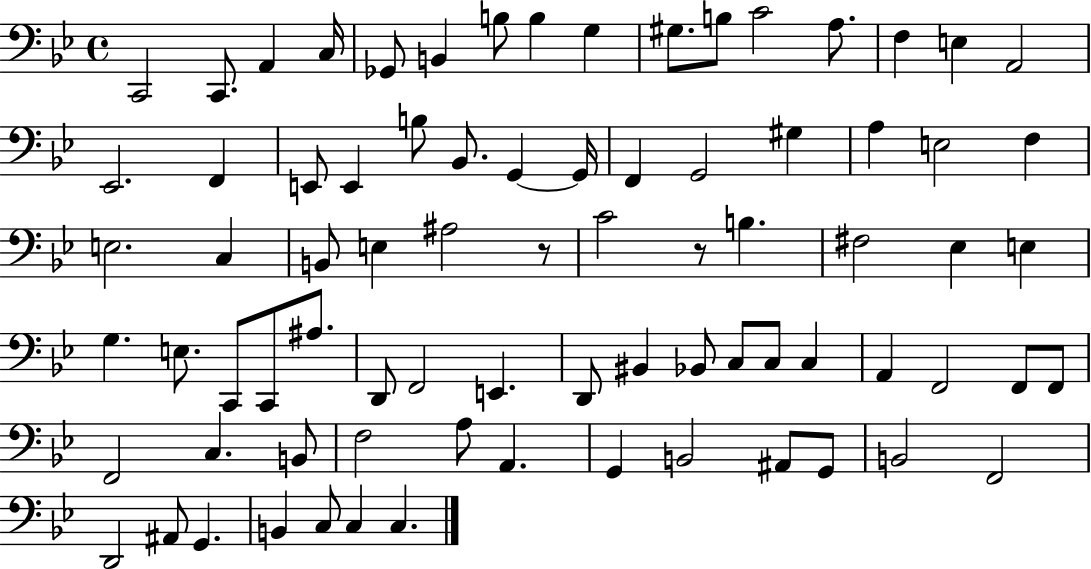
X:1
T:
M:C
L:1/8
K:Bb clef=bass
C,,4 C,,3/2 A,,2 C,/2 | _G,, =B,,2 =B, =B,2 =G,2 | ^G,3/2 =B, C4 A,3/2 | F,2 =E,2 A,,4 |
E,,6 F,,2 | =E,, =E,,2 =B, _B,,3/2 G,,2- G,,/2 | F,,2 G,,4 ^G,2 | A,2 =E,4 F,2 |
=E,6 C,2 | =B,, =E,2 ^A,4 z | C4 z =B,3 | ^F,4 E,2 =E,2 |
G,3 =E,3/2 C,, C,, ^A,3/2 | D,, F,,4 =E,,3 | D,, ^B,,2 _B,, C, C, C,2 | A,,2 F,,4 F,, F,, |
F,,4 C,3 =B,, | F,4 A, A,,3 | G,,2 =B,,4 ^A,, G,, | =B,,4 F,,4 |
D,,4 ^A,, G,,3 | =B,,2 C, C,2 C,3 |]